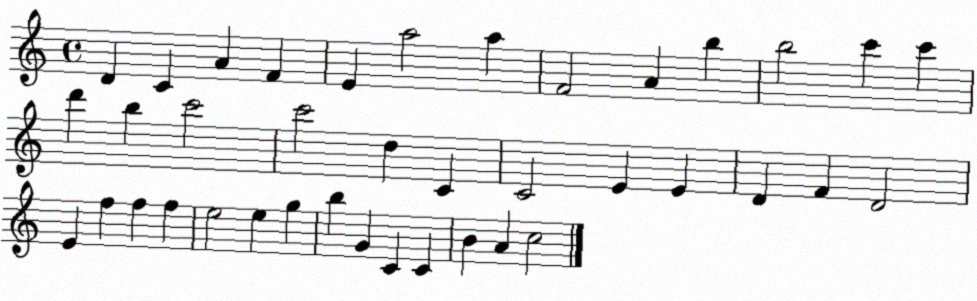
X:1
T:
M:C
L:1/8
K:C
D2 C2 A2 F2 | E2 a4 a2 | F4 A2 b2 | b4 c'2 c'2 |
d'2 b2 c'4 | c'4 d2 C2 | C4 E2 E2 | D2 F2 D4 |
E2 f2 f2 f2 | e4 e2 g2 | b2 G2 C2 C2 | B2 A2 c4 |]